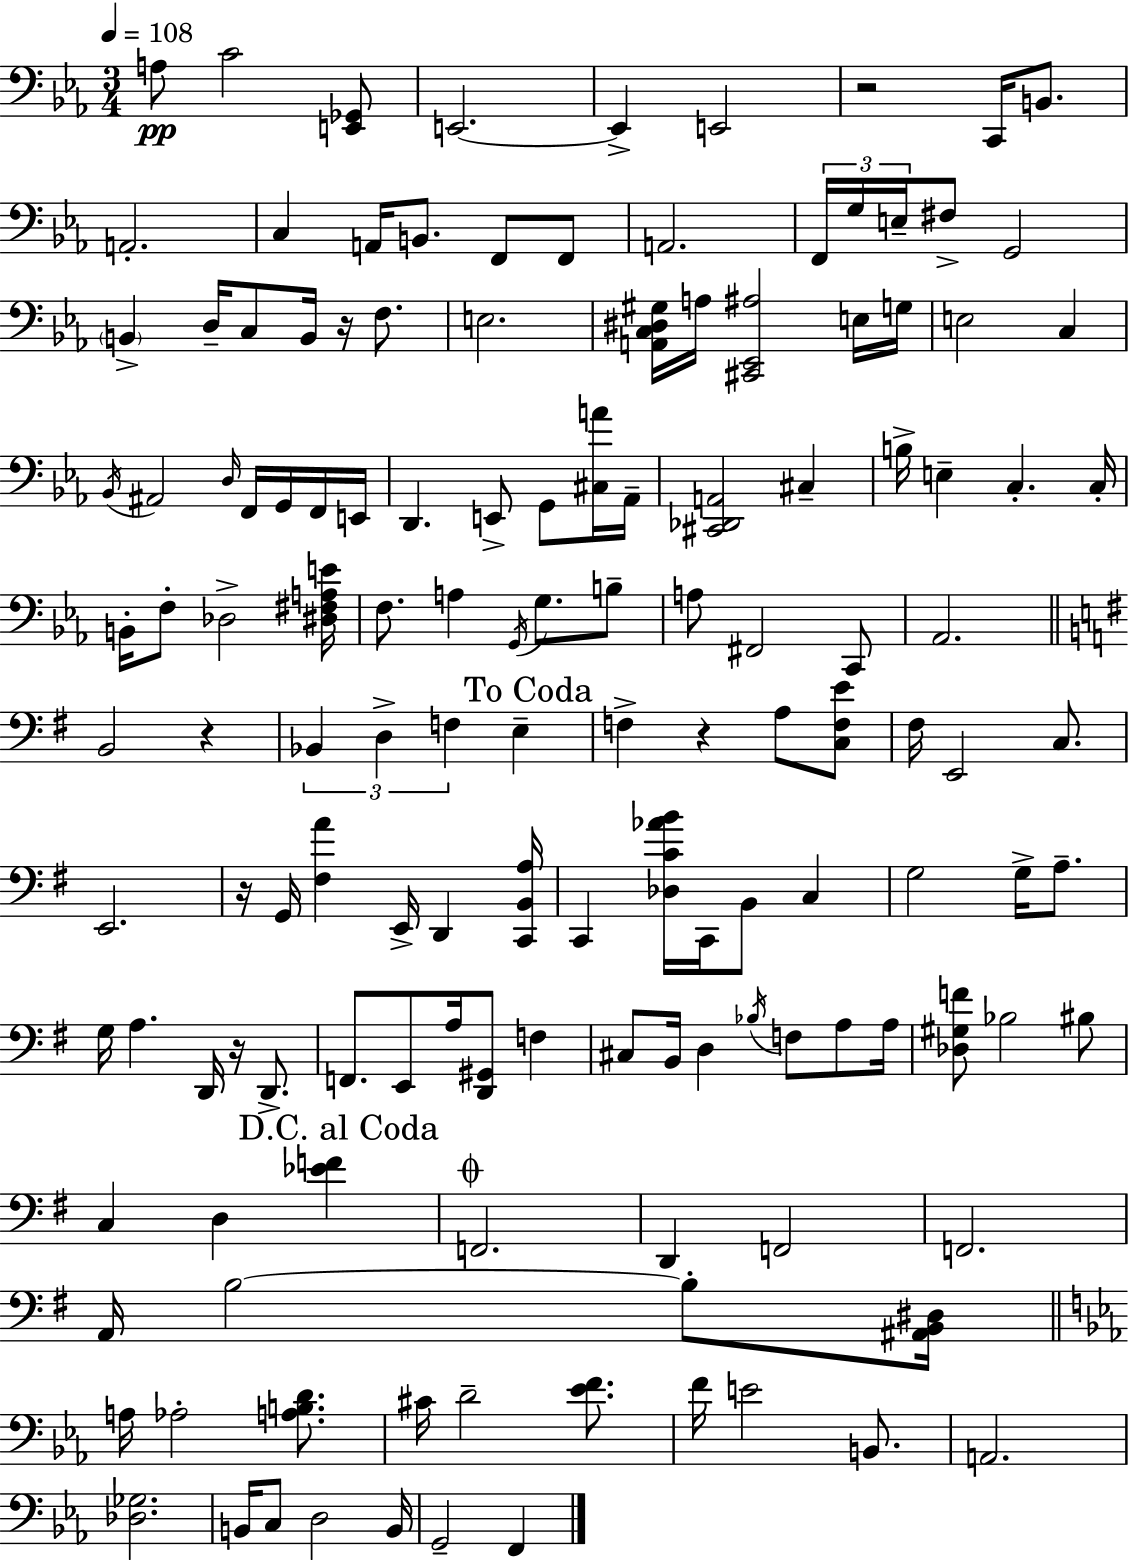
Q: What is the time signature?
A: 3/4